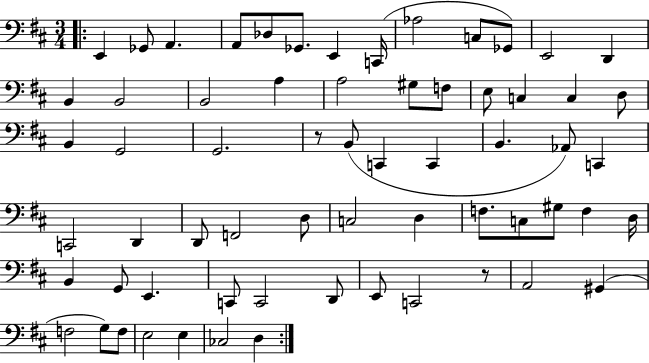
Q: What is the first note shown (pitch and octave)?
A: E2